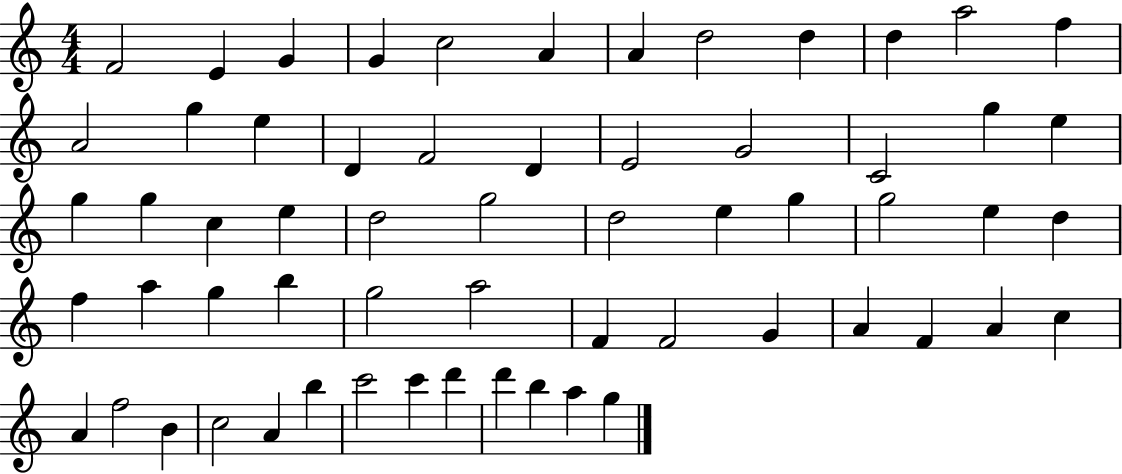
{
  \clef treble
  \numericTimeSignature
  \time 4/4
  \key c \major
  f'2 e'4 g'4 | g'4 c''2 a'4 | a'4 d''2 d''4 | d''4 a''2 f''4 | \break a'2 g''4 e''4 | d'4 f'2 d'4 | e'2 g'2 | c'2 g''4 e''4 | \break g''4 g''4 c''4 e''4 | d''2 g''2 | d''2 e''4 g''4 | g''2 e''4 d''4 | \break f''4 a''4 g''4 b''4 | g''2 a''2 | f'4 f'2 g'4 | a'4 f'4 a'4 c''4 | \break a'4 f''2 b'4 | c''2 a'4 b''4 | c'''2 c'''4 d'''4 | d'''4 b''4 a''4 g''4 | \break \bar "|."
}